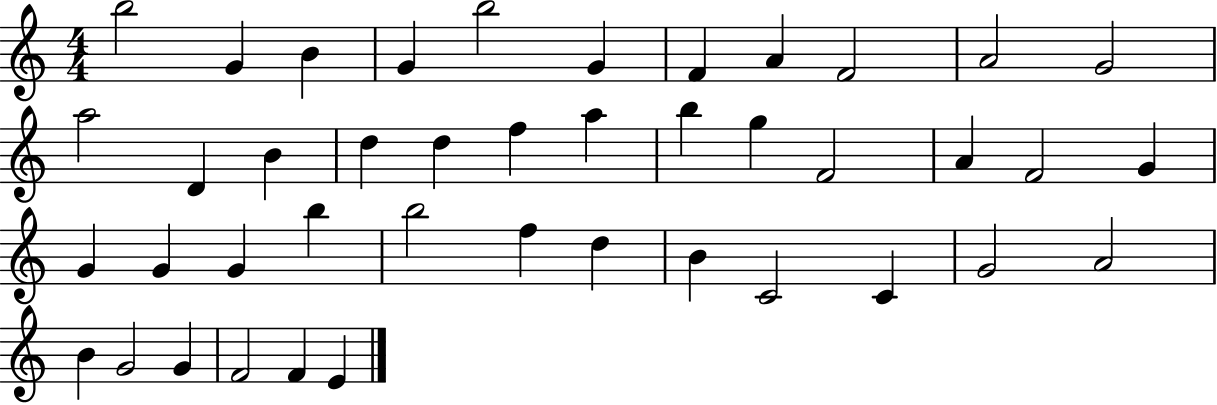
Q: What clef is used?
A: treble